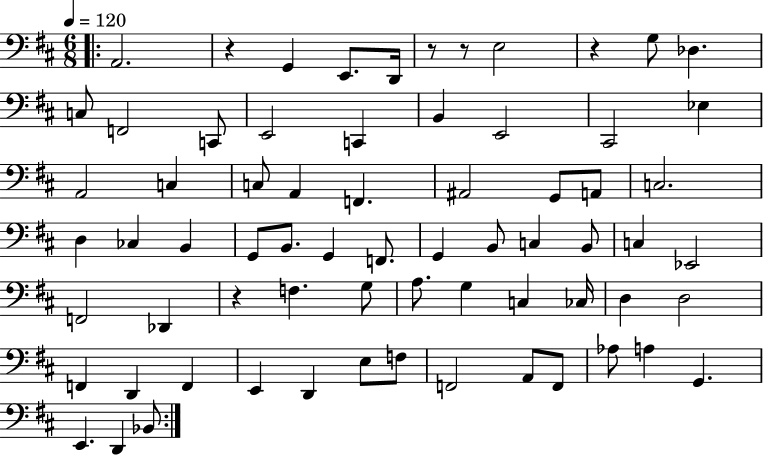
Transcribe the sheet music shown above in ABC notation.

X:1
T:
M:6/8
L:1/8
Q:1/4=120
K:D clef=bass
|: A,,6 | z2 G,,2 E,,3/2 D,,/2 | z z E,4 | z2 G, _D,3 |
=C, =F,,4 =C,, | E,,4 =C,,2 | B,,2 E,,4 | C,,4 _E,2 |
A,,4 =C,2 | =C, A,,2 =F,,3 | ^A,,4 G,, =A,, | =C,6 |
D,2 _C,2 B,,2 | G,, B,,3/2 G,,2 =F,,3/2 | G,,2 B,, =C,2 B,, | =C,2 _E,,4 |
=F,,4 _D,,2 | z2 =F,3 G, | A,3/2 G,2 =C,2 _C,/2 | D,2 D,4 |
=F,,2 D,,2 =F,,2 | E,,2 D,,2 E, =F, | =F,,4 A,, =F,, | _A, =A,2 G,,3 |
E,,3 D,,2 _B,, :|